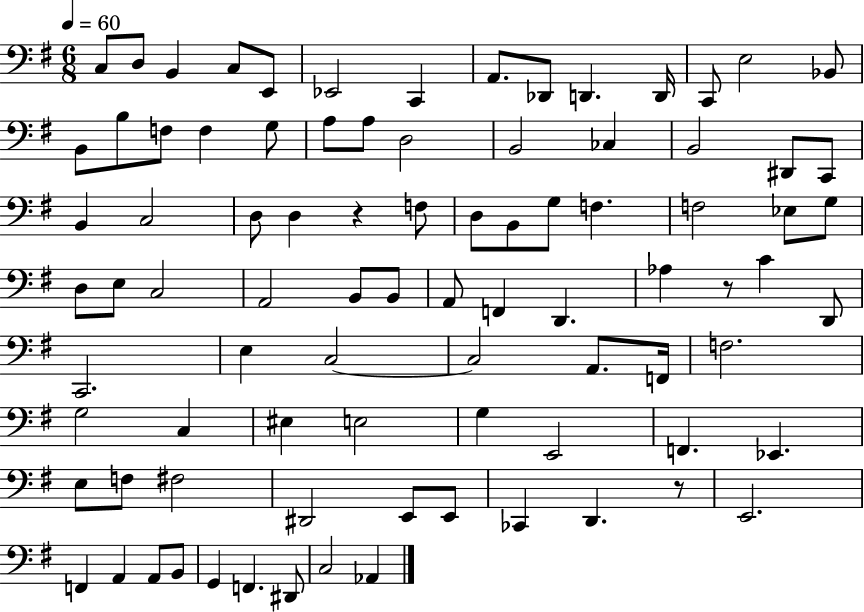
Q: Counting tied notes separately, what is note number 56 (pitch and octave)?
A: A2